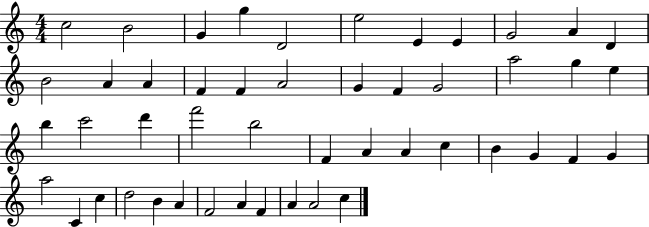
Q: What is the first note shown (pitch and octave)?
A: C5